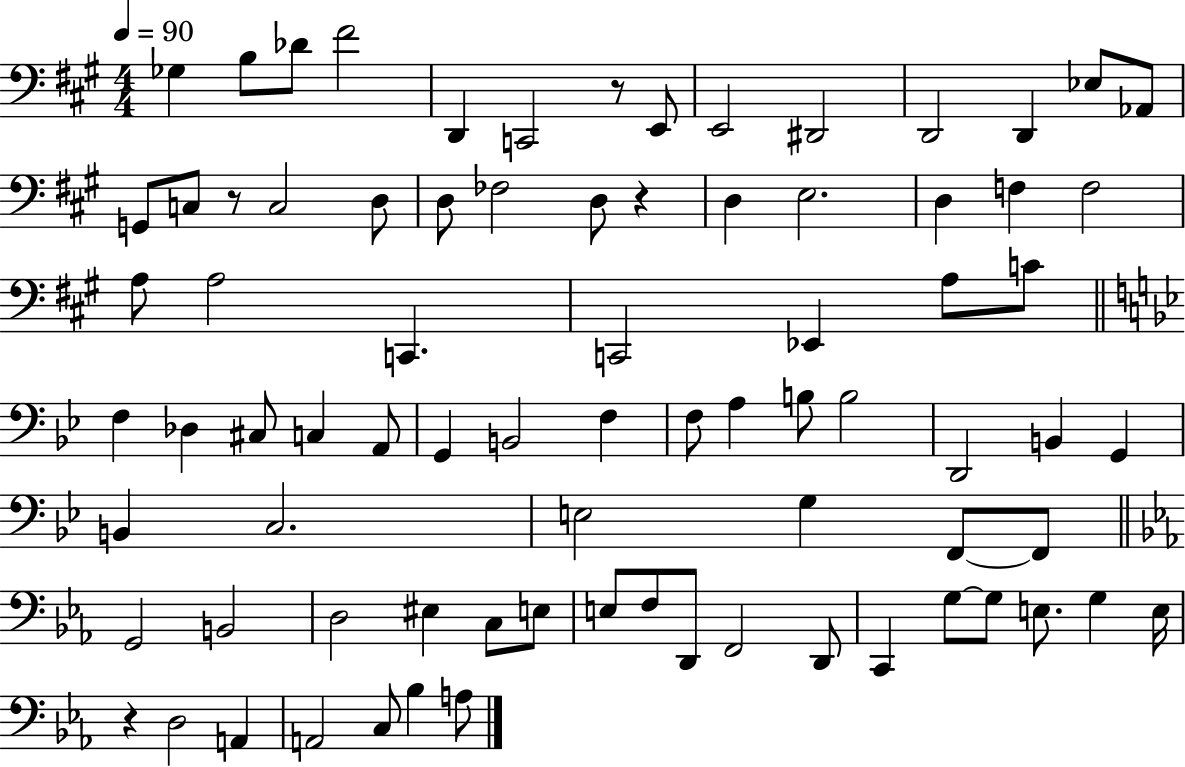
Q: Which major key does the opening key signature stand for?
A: A major